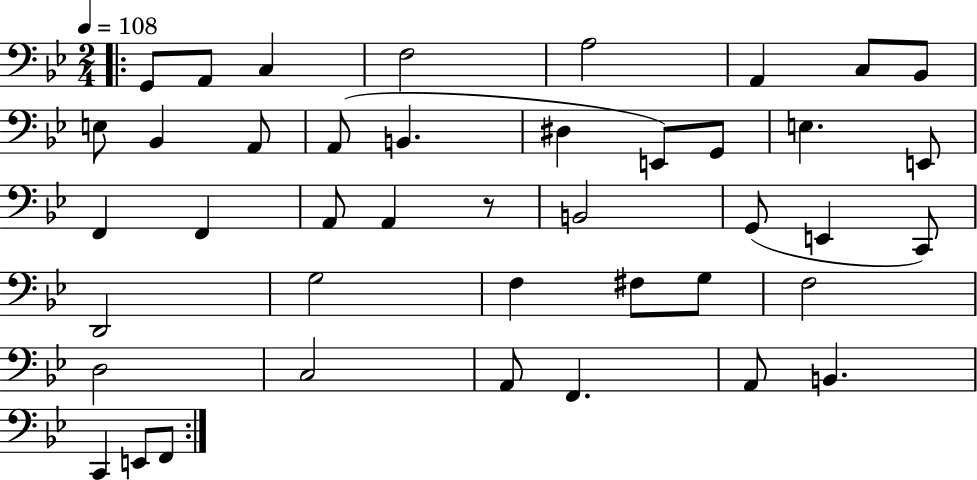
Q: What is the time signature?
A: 2/4